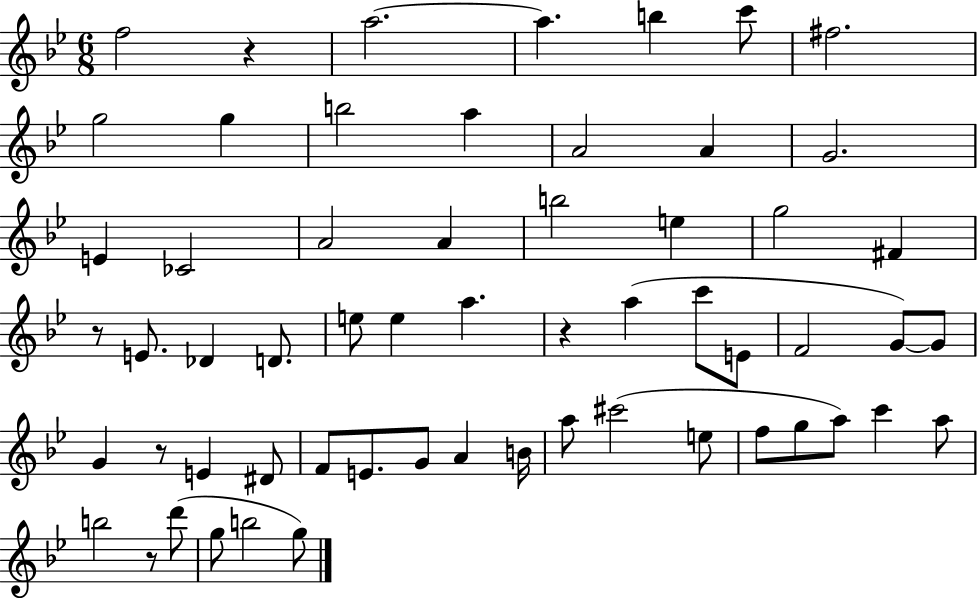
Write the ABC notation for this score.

X:1
T:
M:6/8
L:1/8
K:Bb
f4 z2 | a6- | a3 =b2 c' | ^f6 |
g4 g2 | =b4 a2 | A4 A2 | G6 |
=E2 _C4 | A4 A2 | =b4 =e2 | g4 ^F2 |
z =E3/2 _D2 =D3/2 | =e =e2 a3 | z2 (a2 c' =E | F4 G-) G |
G2 z =E2 ^D | F =E3/2 G A2 =B/2 | a (^c'4 =e | f g a) c'2 a |
=b4 z (d' | g =b4 g) |]